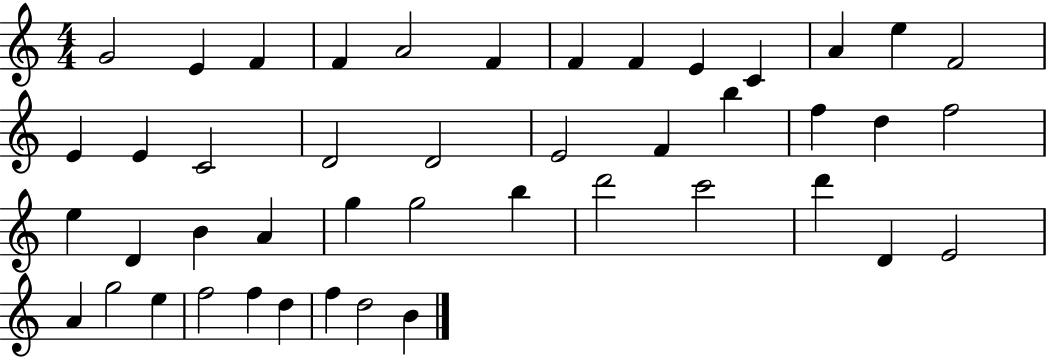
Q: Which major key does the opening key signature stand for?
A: C major